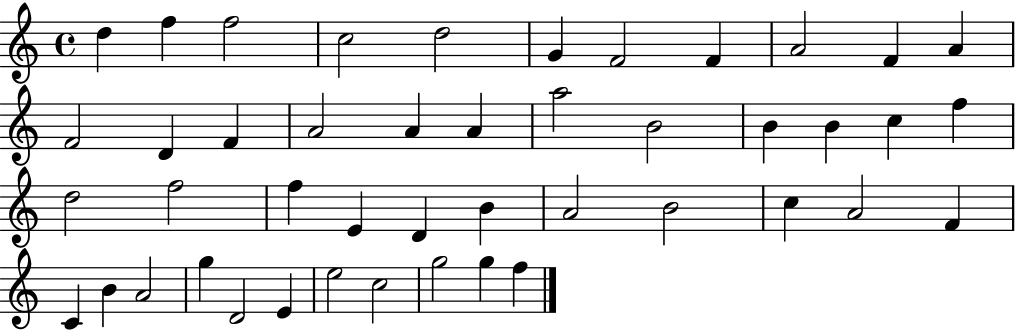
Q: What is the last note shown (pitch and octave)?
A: F5